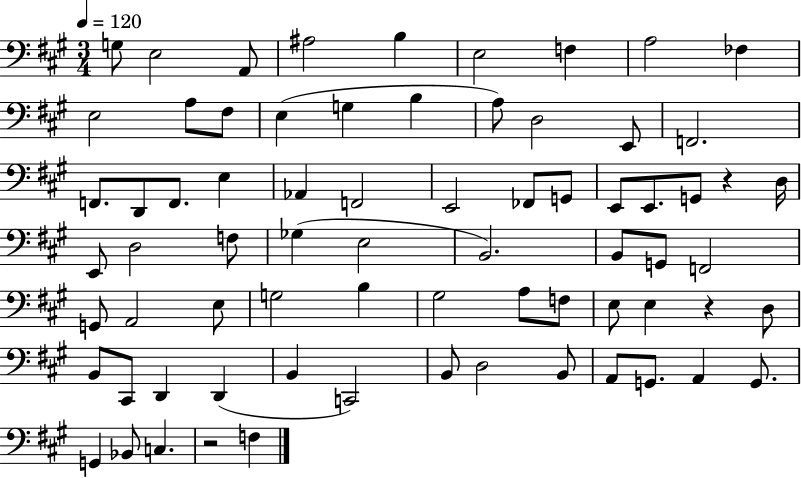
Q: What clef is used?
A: bass